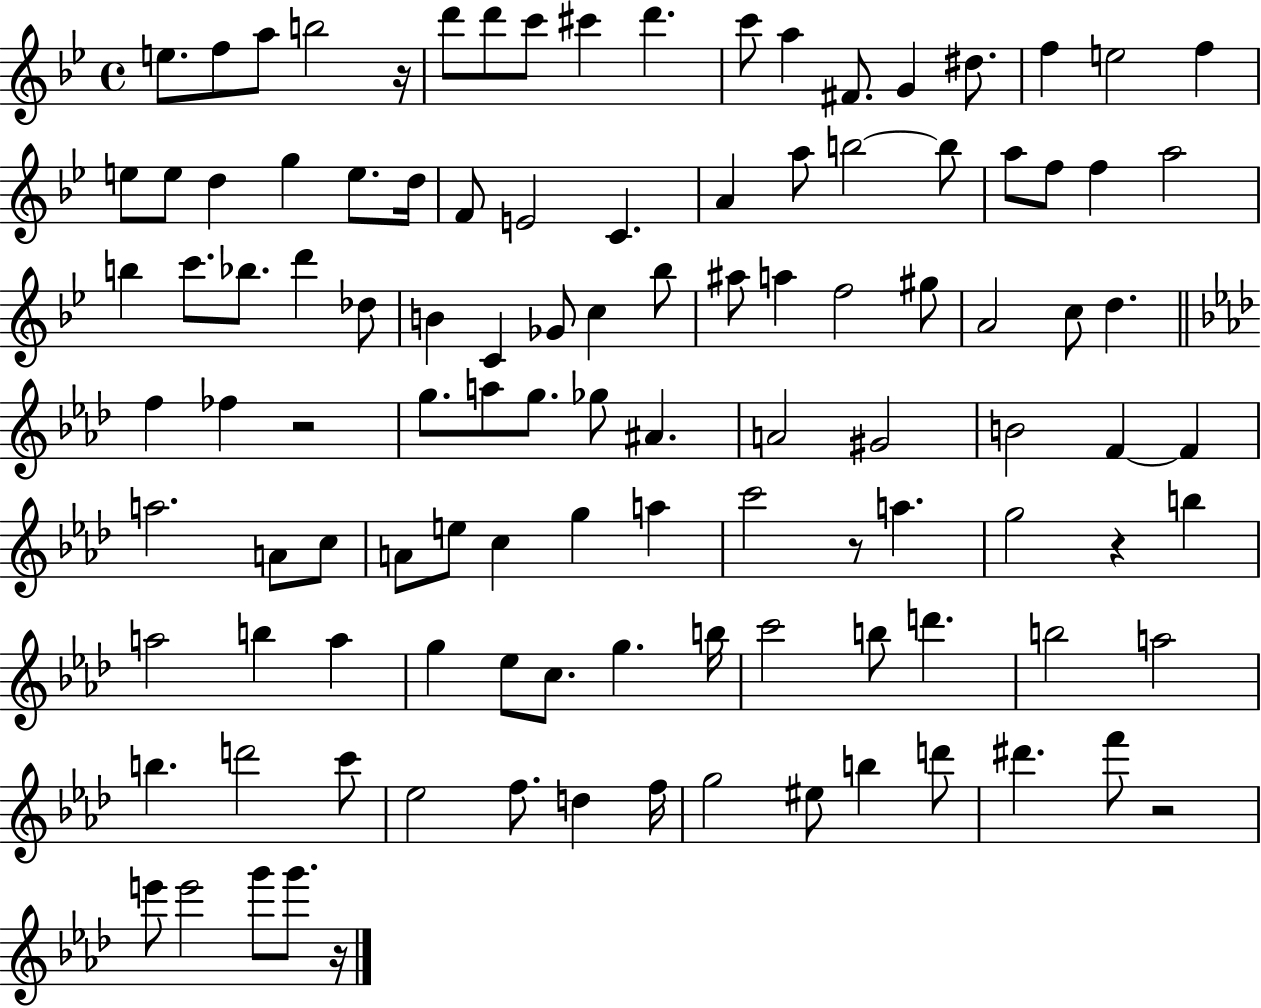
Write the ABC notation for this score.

X:1
T:
M:C
L:1/8
K:Bb
=e3/2 f a =b4 z/2 | d' d' c' ^c'2 d'3 | c' a2 ^F3/2 G2 ^d3/2 | f2 =e4 f2 |
=e =e d2 g2 =e3/2 d/2 | F =E4 C3 | A2 a =b4- =b | a f f2 a4 |
=b2 c'3/2 _b3/2 d'2 _d | =B2 C2 _G c2 _b | ^a =a2 f4 ^g | A4 c d3 ||
K:Ab
f2 _f2 z4 | g3/2 =a g3/2 _g ^A3 | =A4 ^G4 | =B4 F2- F2 |
=a6 =A c | =A =e c2 g2 =a2 | c'4 z =a3 | g4 z2 =b2 |
=a4 =b2 =a2 | g2 e c3/2 g3 =b/2 | c'4 =b =d'3 | =b4 =a4 |
=b3 =d'4 c' | e4 f3/2 =d2 f/2 | g4 ^e =b2 =d' | ^d'3 f' z4 |
=e' =e'4 g' g'3/2 z/2 |]